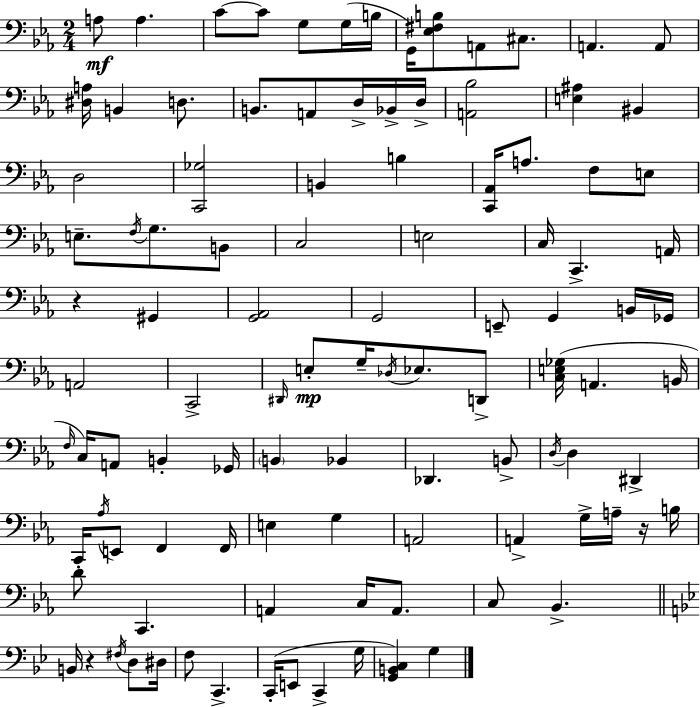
A3/e A3/q. C4/e C4/e G3/e G3/s B3/s G2/s [Eb3,F#3,B3]/e A2/e C#3/e. A2/q. A2/e [D#3,A3]/s B2/q D3/e. B2/e. A2/e D3/s Bb2/s D3/s [A2,Bb3]/h [E3,A#3]/q B#2/q D3/h [C2,Gb3]/h B2/q B3/q [C2,Ab2]/s A3/e. F3/e E3/e E3/e. {F3/s} G3/e. B2/e C3/h E3/h C3/s C2/q. A2/s R/q G#2/q [G2,Ab2]/h G2/h E2/e G2/q B2/s Gb2/s A2/h C2/h {D#2/s} E3/e G3/s {Db3/s} Eb3/e. D2/e [C3,E3,Gb3]/s A2/q. B2/s {F3/s} C3/s A2/e B2/q Gb2/s B2/q Bb2/q Db2/q. B2/e {D3/s} D3/q D#2/q C2/s {Ab3/s} E2/e F2/q F2/s E3/q G3/q A2/h A2/q G3/s A3/s R/s B3/s D4/e C2/q. A2/q C3/s A2/e. C3/e Bb2/q. B2/s R/q {F#3/s} D3/e D#3/s F3/e C2/q. C2/s E2/e C2/q G3/s [G2,B2,C3]/q G3/q